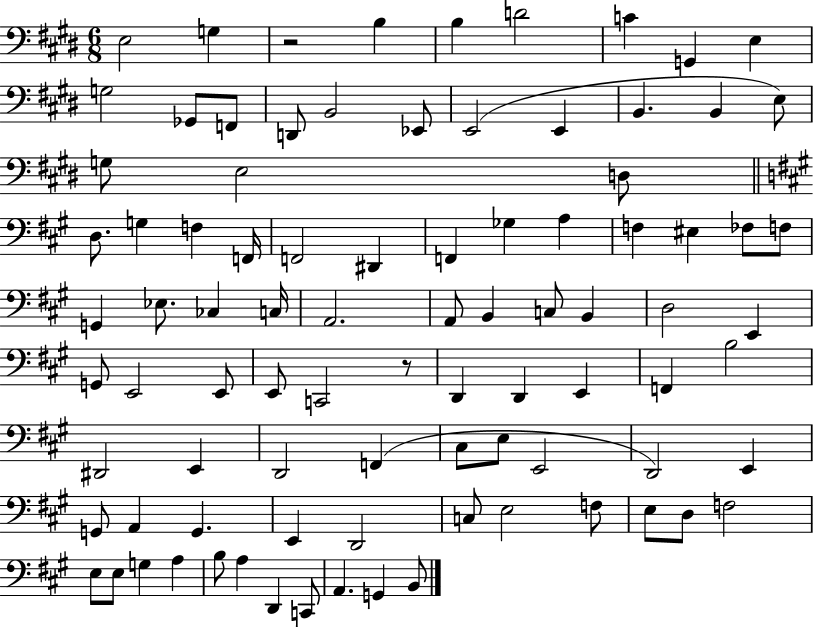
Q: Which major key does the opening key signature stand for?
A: E major